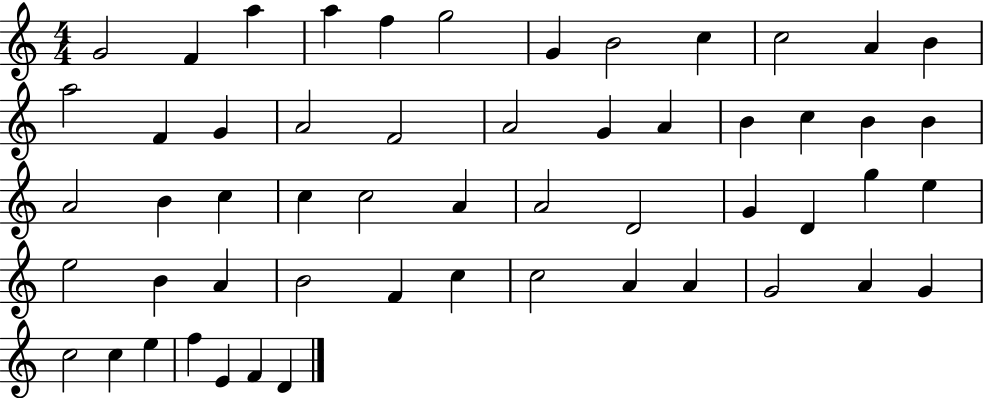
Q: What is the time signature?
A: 4/4